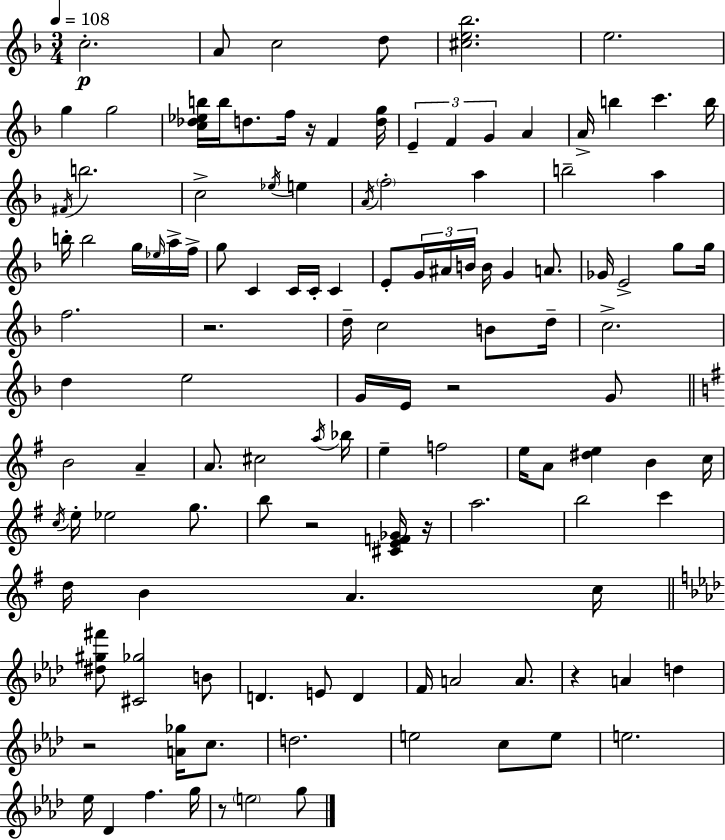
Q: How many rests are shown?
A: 8